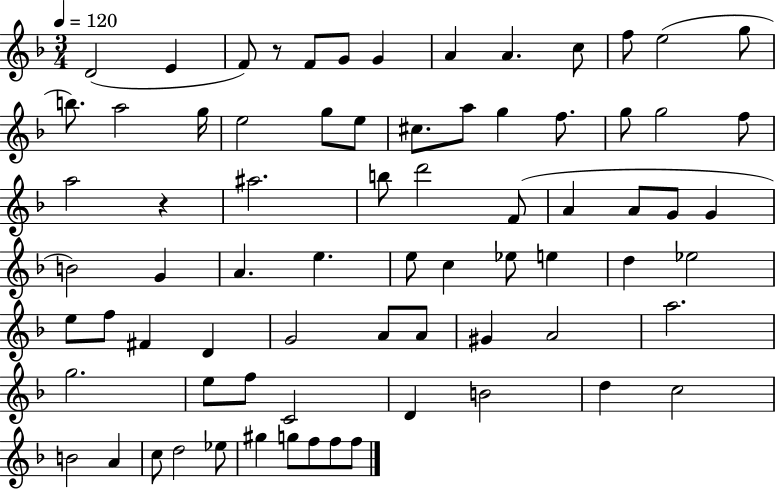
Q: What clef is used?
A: treble